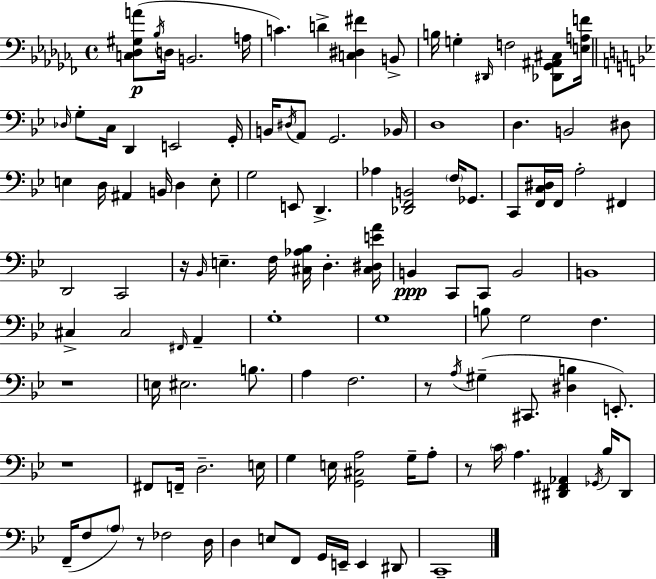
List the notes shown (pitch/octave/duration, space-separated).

[C3,Db3,G#3,A4]/e {Bb3/s} D3/s B2/h. A3/s C4/q. D4/q [C3,D#3,F#4]/q B2/e B3/s G3/q {D#2/s} F3/h [Db2,Gb2,A#2,C#3]/e [E3,A3,F4]/s {Db3/s} G3/e C3/s D2/q E2/h G2/s B2/s {D#3/s} A2/e G2/h. Bb2/s D3/w D3/q. B2/h D#3/e E3/q D3/s A#2/q B2/s D3/q E3/e G3/h E2/e D2/q. Ab3/q [Db2,F2,B2]/h F3/s Gb2/e. C2/e [F2,C3,D#3]/s F2/s A3/h F#2/q D2/h C2/h R/s {Bb2/s} E3/q. F3/s [C#3,Ab3,Bb3]/s D3/q. [C#3,D#3,E4,A4]/s B2/q C2/e C2/e B2/h B2/w C#3/q C#3/h {F#2/s} A2/q G3/w G3/w B3/e G3/h F3/q. R/w E3/s E#3/h. B3/e. A3/q F3/h. R/e {A3/s} G#3/q C#2/e. [D#3,B3]/q E2/e. R/w F#2/e F2/s D3/h. E3/s G3/q E3/s [G2,C#3,A3]/h G3/s A3/e R/e C4/s A3/q. [D#2,F#2,Ab2]/q {Gb2/s} Bb3/s D#2/e F2/s F3/e A3/e R/e Fb3/h D3/s D3/q E3/e F2/e G2/s E2/s E2/q D#2/e C2/w